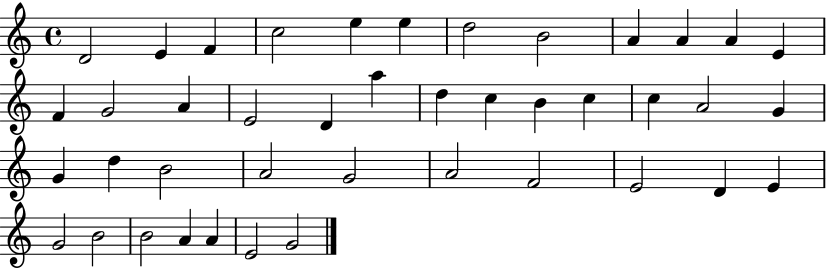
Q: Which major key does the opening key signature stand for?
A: C major